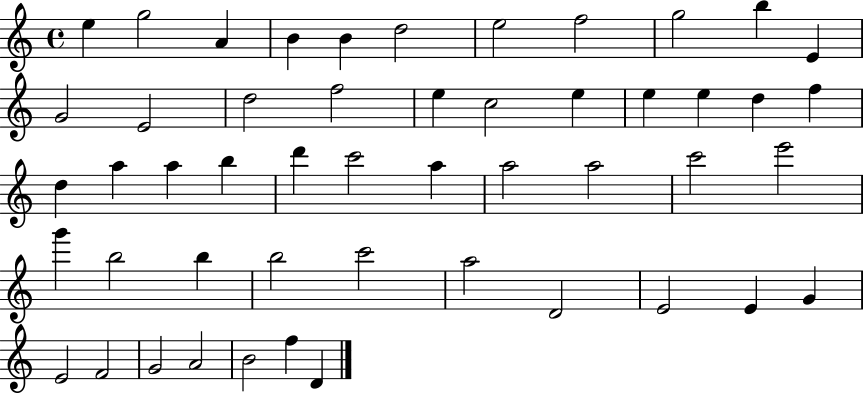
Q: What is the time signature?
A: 4/4